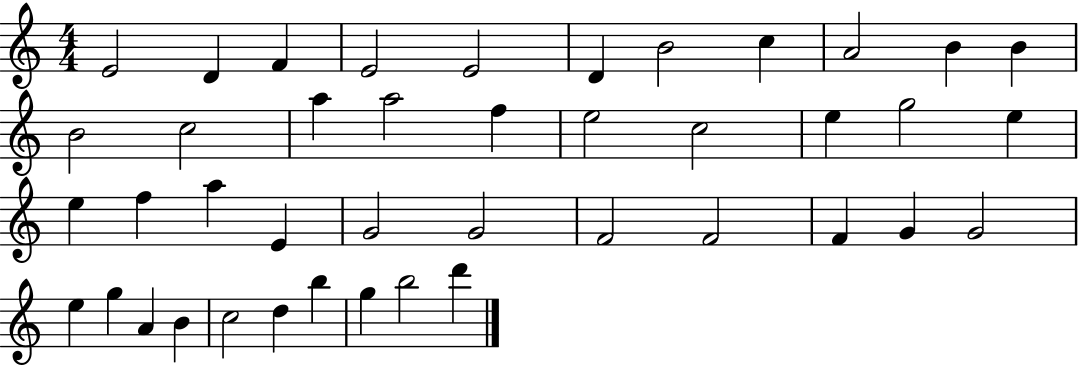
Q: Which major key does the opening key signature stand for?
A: C major